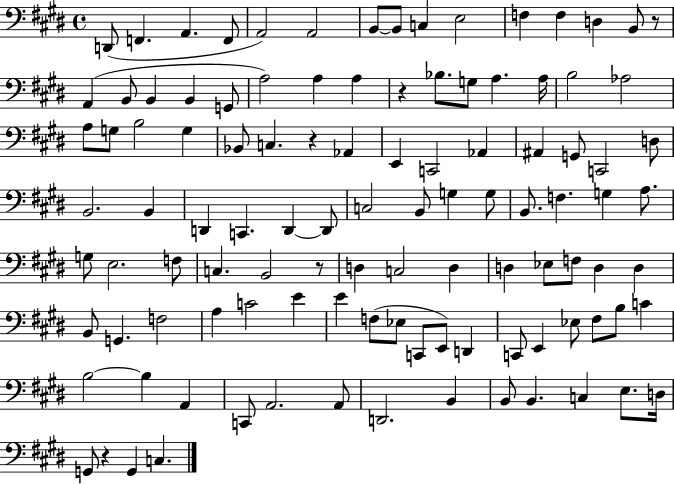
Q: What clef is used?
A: bass